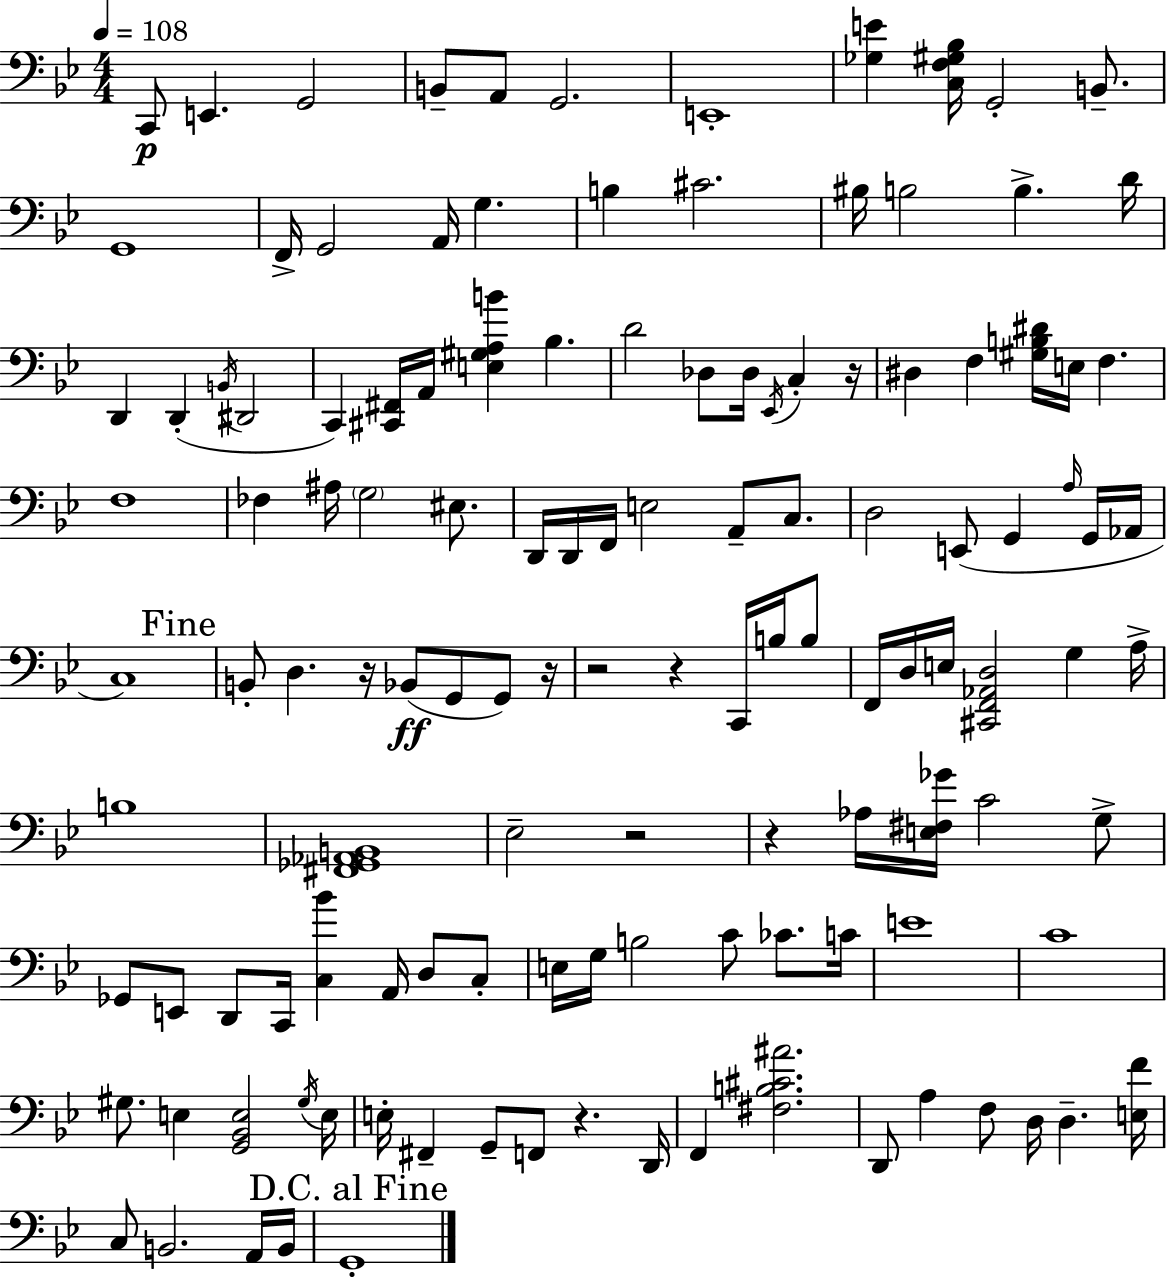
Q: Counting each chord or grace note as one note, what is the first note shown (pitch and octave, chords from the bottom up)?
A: C2